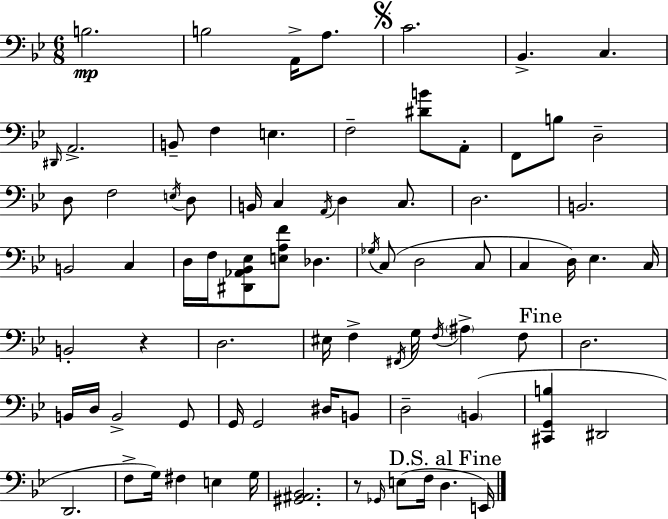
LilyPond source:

{
  \clef bass
  \numericTimeSignature
  \time 6/8
  \key g \minor
  b2.\mp | b2 a,16-> a8. | \mark \markup { \musicglyph "scripts.segno" } c'2. | bes,4.-> c4. | \break \grace { dis,16 } a,2.-> | b,8-- f4 e4. | f2-- <dis' b'>8 a,8-. | f,8 b8 d2-- | \break d8 f2 \acciaccatura { e16 } d8 | b,16 c4 \acciaccatura { a,16 } d4 c8. | d2. | b,2. | \break b,2 c4 | d16 f16 <dis, aes, bes, ees>8 <e a f'>8 des4. | \acciaccatura { ges16 }( c8 d2 c8 | c4 d16) ees4. c16 | \break b,2-. r4 | d2. | eis16 f4-> \acciaccatura { fis,16 } g16 \acciaccatura { f16 } \parenthesize ais4-> f8 | \once \override Score.RehearsalMark.break-visibility = #begin-of-line-invisible \once \override Score.RehearsalMark.self-alignment-X = #RIGHT \mark "Fine" d2. | \break b,16 d16 b,2-> g,8 | g,16 g,2 dis16 b,8 | d2-- \parenthesize b,4( | <cis, g, b>4 dis,2 | \break d,2. | f8-> g16) fis4 e4 g16 | <gis, ais, bes,>2. | r8 \grace { ges,16 } e8( f16 d4. e,16) | \break \once \override Score.RehearsalMark.break-visibility = #begin-of-line-invisible \once \override Score.RehearsalMark.self-alignment-X = #RIGHT \mark "D.S. al Fine" \bar "|."
}